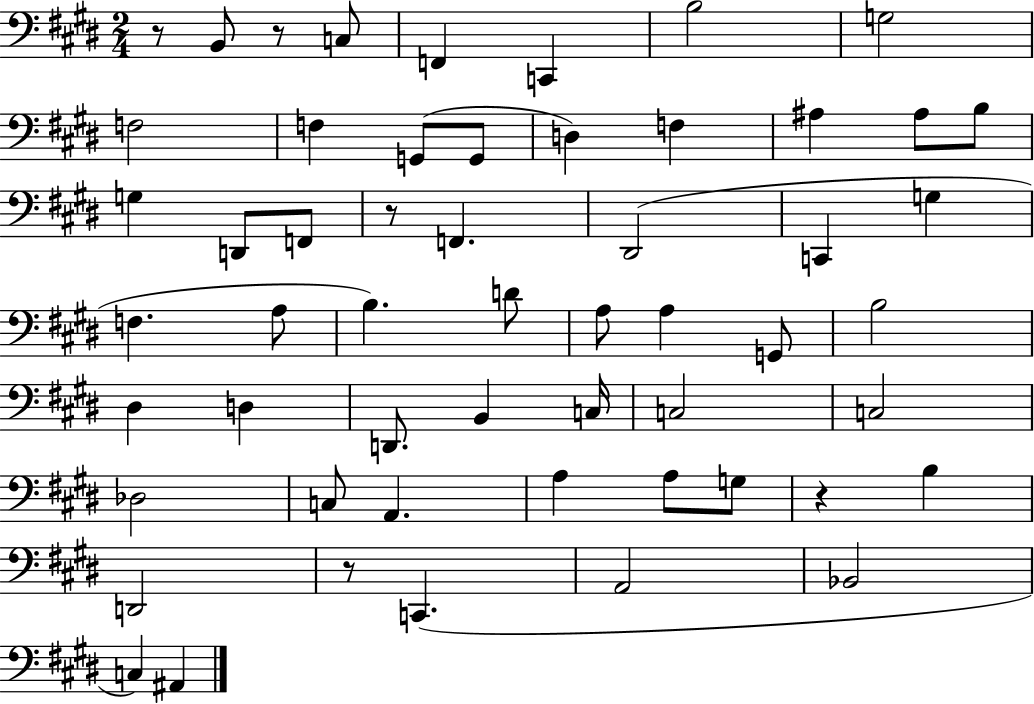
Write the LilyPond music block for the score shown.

{
  \clef bass
  \numericTimeSignature
  \time 2/4
  \key e \major
  r8 b,8 r8 c8 | f,4 c,4 | b2 | g2 | \break f2 | f4 g,8( g,8 | d4) f4 | ais4 ais8 b8 | \break g4 d,8 f,8 | r8 f,4. | dis,2( | c,4 g4 | \break f4. a8 | b4.) d'8 | a8 a4 g,8 | b2 | \break dis4 d4 | d,8. b,4 c16 | c2 | c2 | \break des2 | c8 a,4. | a4 a8 g8 | r4 b4 | \break d,2 | r8 c,4.( | a,2 | bes,2 | \break c4) ais,4 | \bar "|."
}